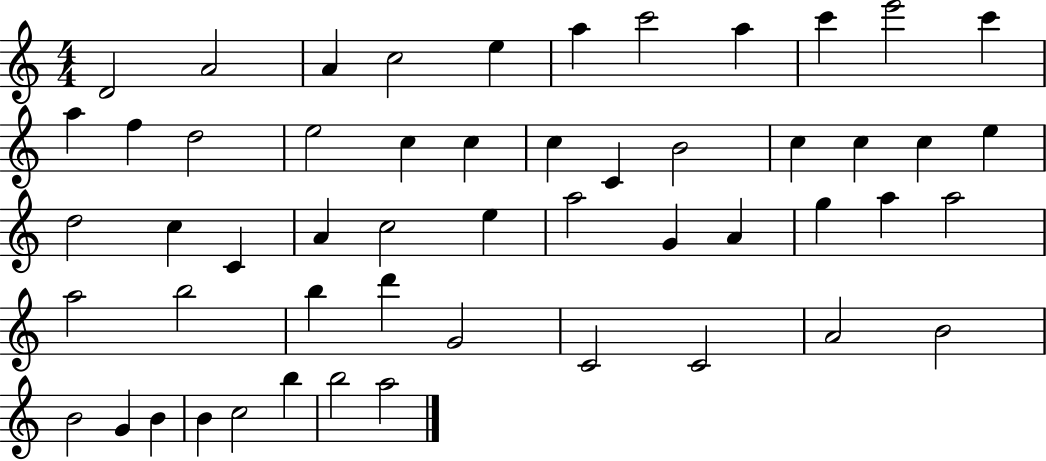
{
  \clef treble
  \numericTimeSignature
  \time 4/4
  \key c \major
  d'2 a'2 | a'4 c''2 e''4 | a''4 c'''2 a''4 | c'''4 e'''2 c'''4 | \break a''4 f''4 d''2 | e''2 c''4 c''4 | c''4 c'4 b'2 | c''4 c''4 c''4 e''4 | \break d''2 c''4 c'4 | a'4 c''2 e''4 | a''2 g'4 a'4 | g''4 a''4 a''2 | \break a''2 b''2 | b''4 d'''4 g'2 | c'2 c'2 | a'2 b'2 | \break b'2 g'4 b'4 | b'4 c''2 b''4 | b''2 a''2 | \bar "|."
}